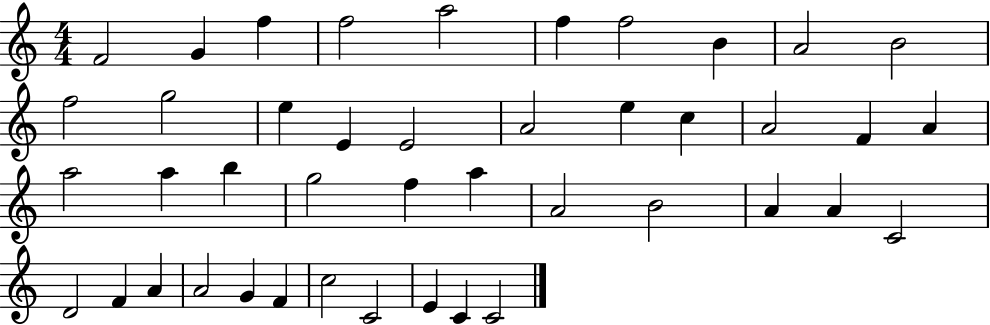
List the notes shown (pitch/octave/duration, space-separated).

F4/h G4/q F5/q F5/h A5/h F5/q F5/h B4/q A4/h B4/h F5/h G5/h E5/q E4/q E4/h A4/h E5/q C5/q A4/h F4/q A4/q A5/h A5/q B5/q G5/h F5/q A5/q A4/h B4/h A4/q A4/q C4/h D4/h F4/q A4/q A4/h G4/q F4/q C5/h C4/h E4/q C4/q C4/h